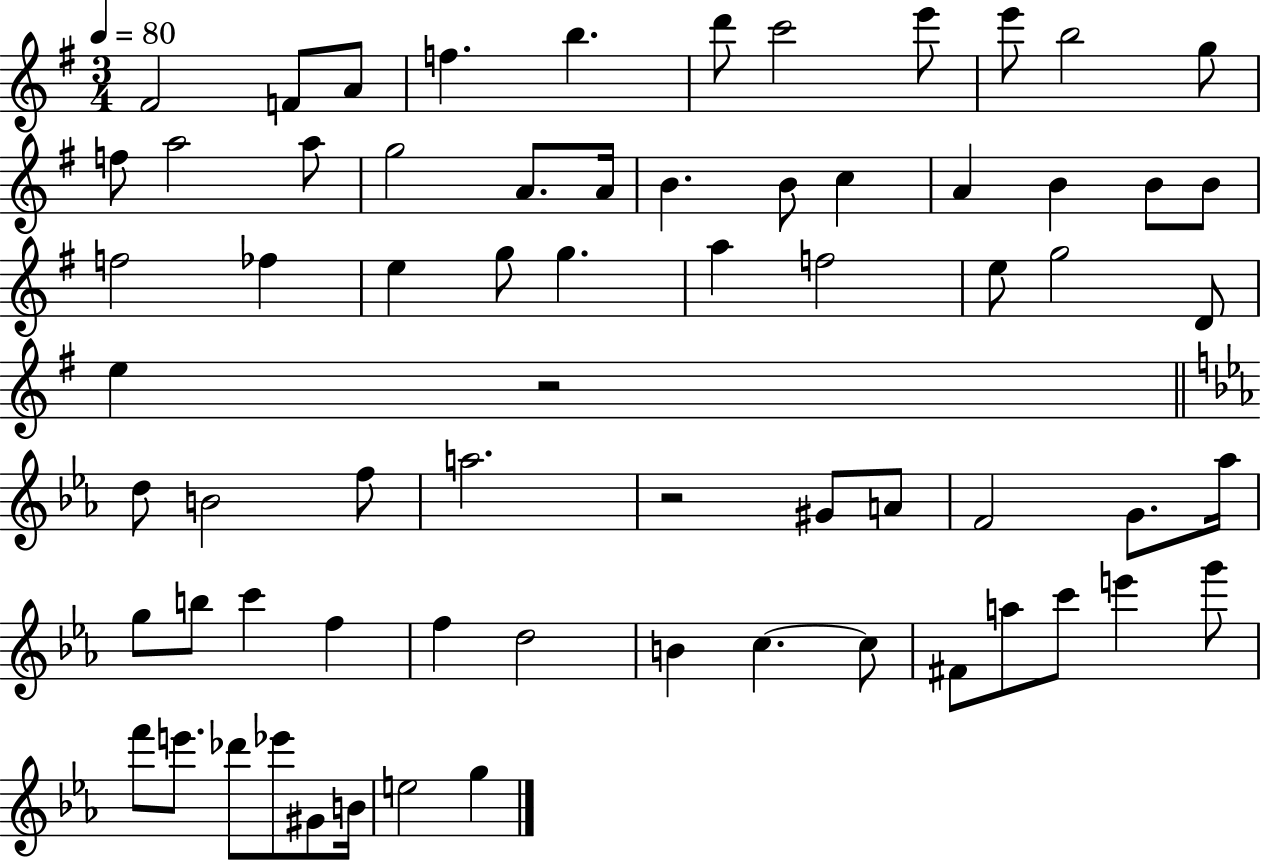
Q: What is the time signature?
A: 3/4